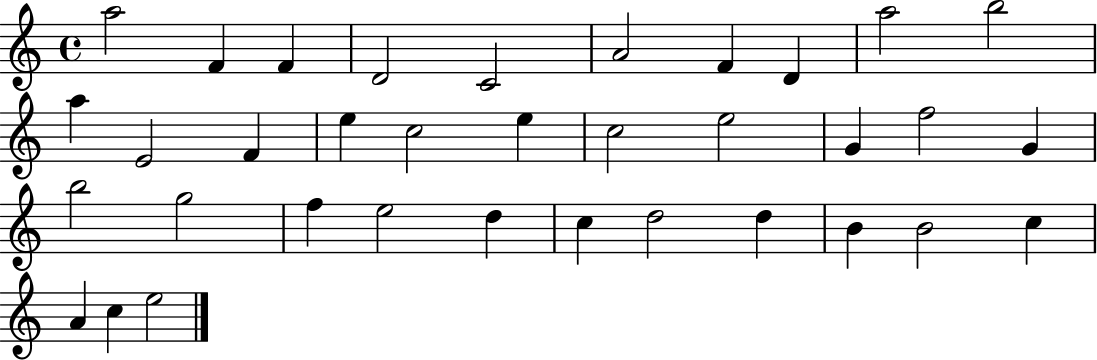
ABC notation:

X:1
T:
M:C
L:1/8
K:C
a4 F2 F2 | D4 C4 | A4 F2 D2 | a4 b4 |
a2 E4 F2 | e2 c4 e2 | c4 e4 | G2 f4 G2 |
b4 g4 | f2 e4 d2 | c2 d4 d2 | B2 B4 c2 |
A2 c2 e4 |]